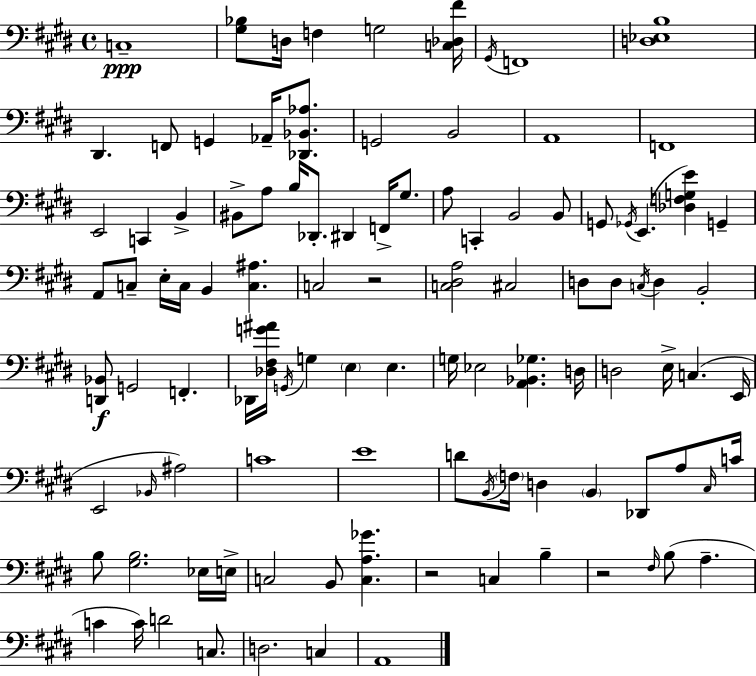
X:1
T:
M:C
L:1/8
K:E clef=bass
!ppp!!tenuto!=C,8 | [G,_B,] =D,/2 =F,2 =G,4 [=C,_D,^F]/2 | {/G,,/2} =F,,8 | [=D,_E,B,]8 |
D,,3 =F,, =G,,2 !tenuto!_A,,/2 [_D,,_B,,_A,]3/2 | =G,,4 B,,4 | A,,8 | =F,,8 |
E,,4 =C,,2 !accent!B,,2 | !accent!^B,, A, =B,/2 ._D,,3/2 ^D,,2 !accent!=F,,/2 G,3/2 | A, .=C,,2 B,,4 B,, | =G,, {/_G,,/2} (E,,3 [_D,=F,=G,E]2) !tenuto!=G,,2 |
A,, !tenuto!=C, .E,/2 =C,/2 B,,2 [=C,^A,]3 | =C,4 z4 | [=C,D,A,]4 ^C,4 | =D, =D, {/=C,/2} =D,2 .B,,4 |
!f![=D,,_B,,] =G,,4 .=F,,3 | _D,,/2 [_D,F,=G^A]/2 {/=G,,/2} =G,2 E,2 E,3 | =G,/2 _E,4 [A,,_B,,_G,]3 =D,/2 | =D,4 !accent!E,/2 (=C,3 E,,/2 |
E,,4 {_B,,/2} ^A,4) | =C8 | E8 | =D {/B,,/2} =F,/2 =D,2 B,,2 _D,, A, {C,/2} =C/2 |
B, [G,B,]6 _E,/2 !accent!=E,/2 | =C,4 B,, [=C,A,_G]3 | z4 =C,2 !tenuto!B,2 | z4 {F,/2} (B, !tenuto!A,3 |
=C2 =C/2) =D4 =C,3/2 | =D,6 =C,2 | A,,8 |]